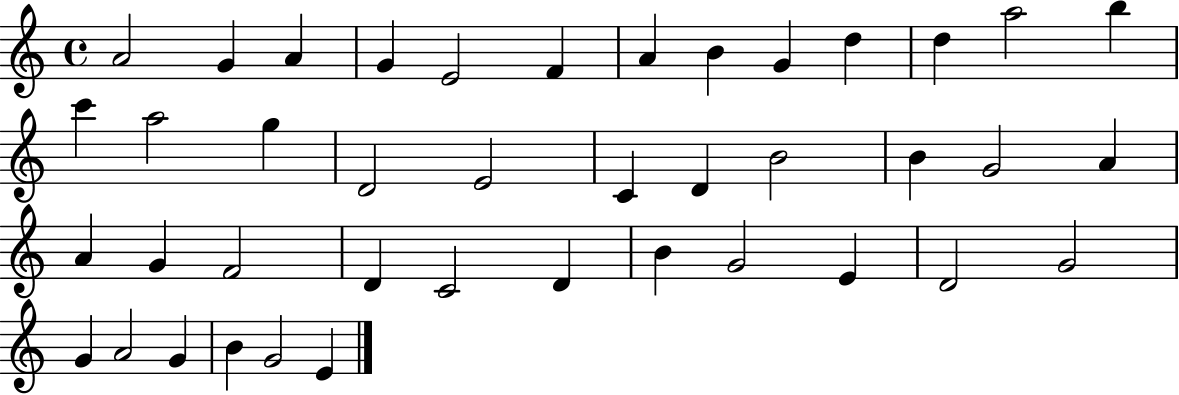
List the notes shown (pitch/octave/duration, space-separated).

A4/h G4/q A4/q G4/q E4/h F4/q A4/q B4/q G4/q D5/q D5/q A5/h B5/q C6/q A5/h G5/q D4/h E4/h C4/q D4/q B4/h B4/q G4/h A4/q A4/q G4/q F4/h D4/q C4/h D4/q B4/q G4/h E4/q D4/h G4/h G4/q A4/h G4/q B4/q G4/h E4/q